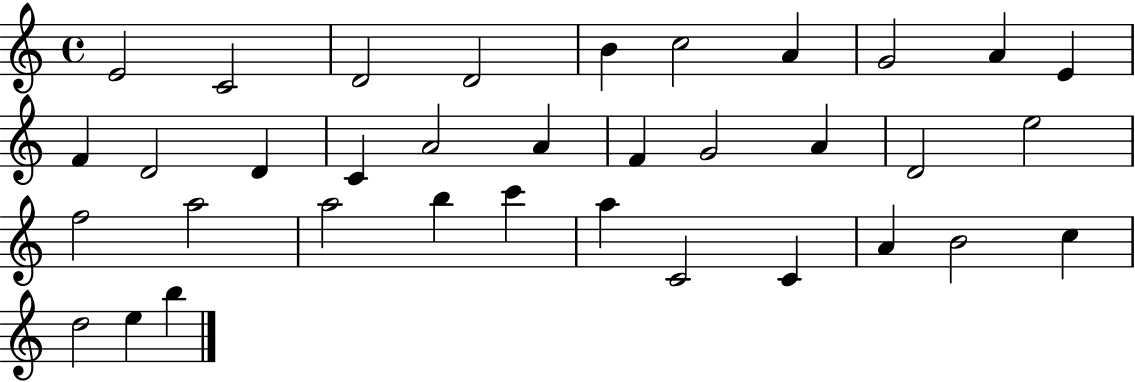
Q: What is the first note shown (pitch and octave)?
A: E4